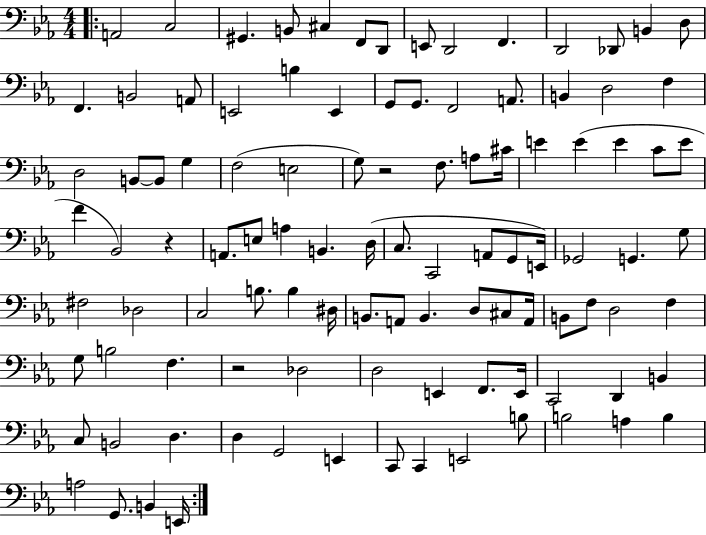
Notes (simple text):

A2/h C3/h G#2/q. B2/e C#3/q F2/e D2/e E2/e D2/h F2/q. D2/h Db2/e B2/q D3/e F2/q. B2/h A2/e E2/h B3/q E2/q G2/e G2/e. F2/h A2/e. B2/q D3/h F3/q D3/h B2/e B2/e G3/q F3/h E3/h G3/e R/h F3/e. A3/e C#4/s E4/q E4/q E4/q C4/e E4/e F4/q Bb2/h R/q A2/e. E3/e A3/q B2/q. D3/s C3/e. C2/h A2/e G2/e E2/s Gb2/h G2/q. G3/e F#3/h Db3/h C3/h B3/e. B3/q D#3/s B2/e. A2/e B2/q. D3/e C#3/e A2/s B2/e F3/e D3/h F3/q G3/e B3/h F3/q. R/h Db3/h D3/h E2/q F2/e. E2/s C2/h D2/q B2/q C3/e B2/h D3/q. D3/q G2/h E2/q C2/e C2/q E2/h B3/e B3/h A3/q B3/q A3/h G2/e. B2/q E2/s